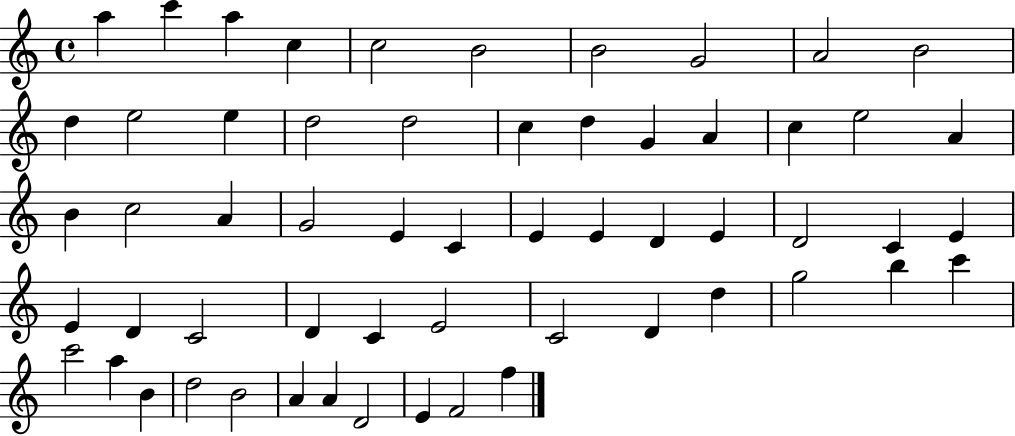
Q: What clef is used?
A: treble